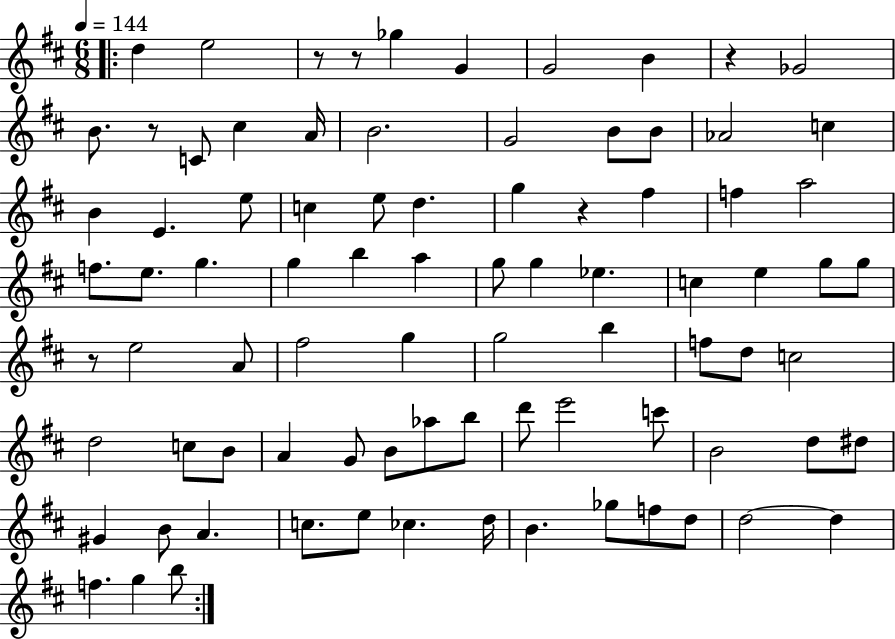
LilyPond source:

{
  \clef treble
  \numericTimeSignature
  \time 6/8
  \key d \major
  \tempo 4 = 144
  \repeat volta 2 { \bar ".|:" d''4 e''2 | r8 r8 ges''4 g'4 | g'2 b'4 | r4 ges'2 | \break b'8. r8 c'8 cis''4 a'16 | b'2. | g'2 b'8 b'8 | aes'2 c''4 | \break b'4 e'4. e''8 | c''4 e''8 d''4. | g''4 r4 fis''4 | f''4 a''2 | \break f''8. e''8. g''4. | g''4 b''4 a''4 | g''8 g''4 ees''4. | c''4 e''4 g''8 g''8 | \break r8 e''2 a'8 | fis''2 g''4 | g''2 b''4 | f''8 d''8 c''2 | \break d''2 c''8 b'8 | a'4 g'8 b'8 aes''8 b''8 | d'''8 e'''2 c'''8 | b'2 d''8 dis''8 | \break gis'4 b'8 a'4. | c''8. e''8 ces''4. d''16 | b'4. ges''8 f''8 d''8 | d''2~ d''4 | \break f''4. g''4 b''8 | }
}